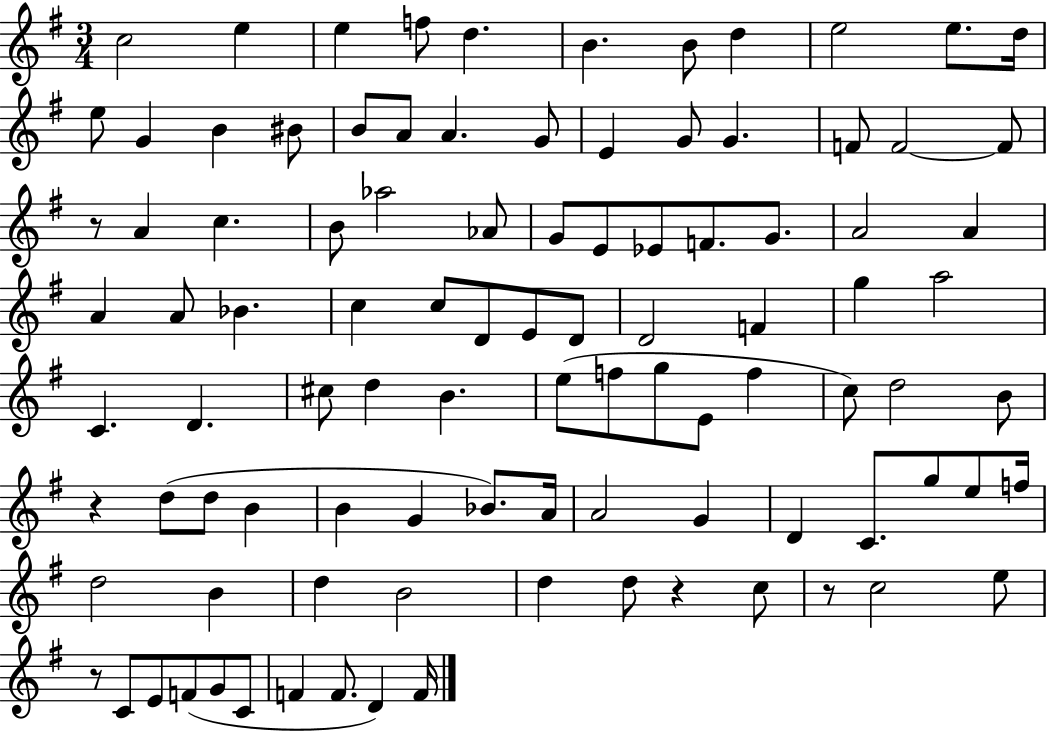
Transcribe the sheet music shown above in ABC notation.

X:1
T:
M:3/4
L:1/8
K:G
c4 e2 | e2 =f d3 | B3 B d2 | e4 e3/2 d/2 |
e G2 B2 ^B | B A A3 G | E2 G G3 | =F =F4- =F |
z A2 c3 | B _a4 _A | G E _E =F3/2 G3/2 | A4 A2 |
A2 A _B3 | c2 c D E D | D4 =F2 | g2 a4 |
C3 D3 | ^c d2 B3 | (e =f g E =f2 | c) d4 B |
z2 (d d B2 | B2 G2 _B3/2) A/2 | A4 G2 | D2 C3/2 g e =f/2 |
d4 B2 | d2 B4 | d2 d z2 c | z c4 e |
z C E (=F G C | =F2 =F3/2 D2) =F/2 |]